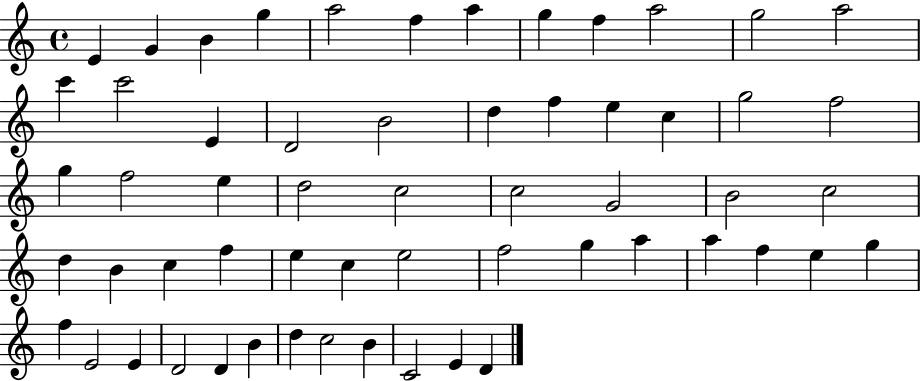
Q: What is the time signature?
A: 4/4